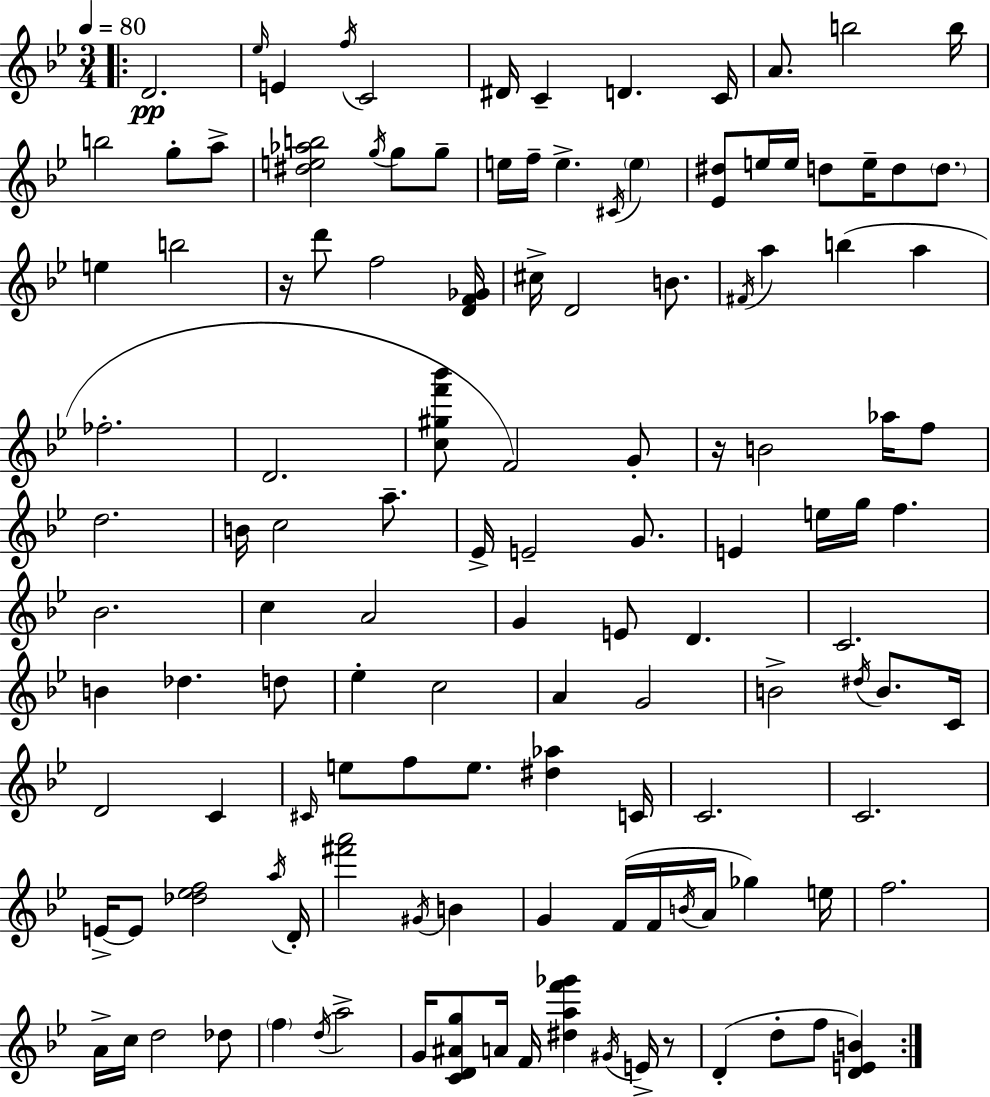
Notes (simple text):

D4/h. {Eb5/s} E4/q {F5/s} C4/h D#4/s C4/q D4/q. C4/s A4/e. B5/h B5/s B5/h G5/e A5/e [D#5,E5,Ab5,B5]/h {G5/s} G5/e G5/e E5/s F5/s E5/q. {C#4/s} E5/q [Eb4,D#5]/e E5/s E5/s D5/e E5/s D5/e D5/e. E5/q B5/h R/s D6/e F5/h [D4,F4,Gb4]/s C#5/s D4/h B4/e. {F#4/s} A5/q B5/q A5/q Fb5/h. D4/h. [C5,G#5,F6,Bb6]/e F4/h G4/e R/s B4/h Ab5/s F5/e D5/h. B4/s C5/h A5/e. Eb4/s E4/h G4/e. E4/q E5/s G5/s F5/q. Bb4/h. C5/q A4/h G4/q E4/e D4/q. C4/h. B4/q Db5/q. D5/e Eb5/q C5/h A4/q G4/h B4/h {D#5/s} B4/e. C4/s D4/h C4/q {C#4/s} E5/e F5/e E5/e. [D#5,Ab5]/q C4/s C4/h. C4/h. E4/s E4/e [Db5,Eb5,F5]/h {A5/s} D4/s [F#6,A6]/h {G#4/s} B4/q G4/q F4/s F4/s {B4/s} A4/s Gb5/q E5/s F5/h. A4/s C5/s D5/h Db5/e F5/q {D5/s} A5/h G4/s [C4,D4,A#4,G5]/e A4/s F4/s [D#5,A5,F6,Gb6]/q {G#4/s} E4/s R/e D4/q D5/e F5/e [D4,E4,B4]/q